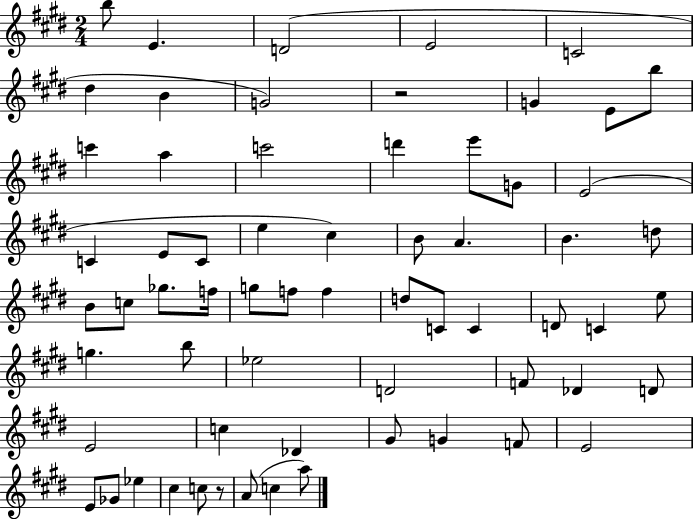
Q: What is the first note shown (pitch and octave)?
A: B5